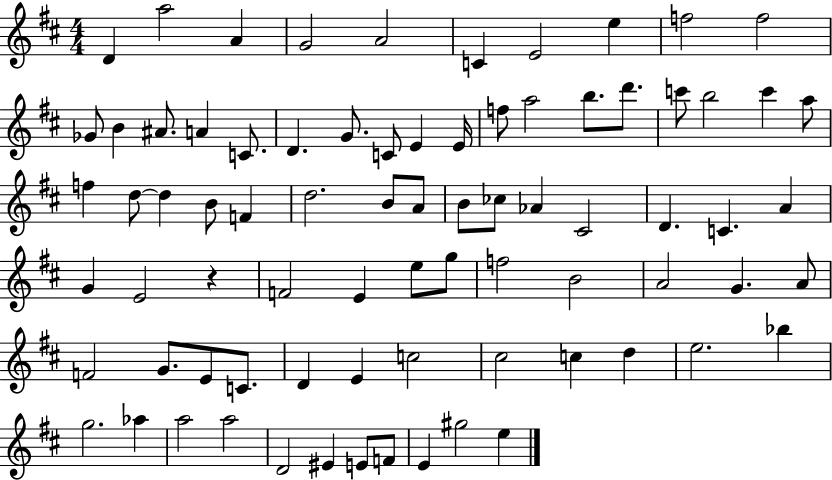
{
  \clef treble
  \numericTimeSignature
  \time 4/4
  \key d \major
  d'4 a''2 a'4 | g'2 a'2 | c'4 e'2 e''4 | f''2 f''2 | \break ges'8 b'4 ais'8. a'4 c'8. | d'4. g'8. c'8 e'4 e'16 | f''8 a''2 b''8. d'''8. | c'''8 b''2 c'''4 a''8 | \break f''4 d''8~ d''4 b'8 f'4 | d''2. b'8 a'8 | b'8 ces''8 aes'4 cis'2 | d'4. c'4. a'4 | \break g'4 e'2 r4 | f'2 e'4 e''8 g''8 | f''2 b'2 | a'2 g'4. a'8 | \break f'2 g'8. e'8 c'8. | d'4 e'4 c''2 | cis''2 c''4 d''4 | e''2. bes''4 | \break g''2. aes''4 | a''2 a''2 | d'2 eis'4 e'8 f'8 | e'4 gis''2 e''4 | \break \bar "|."
}